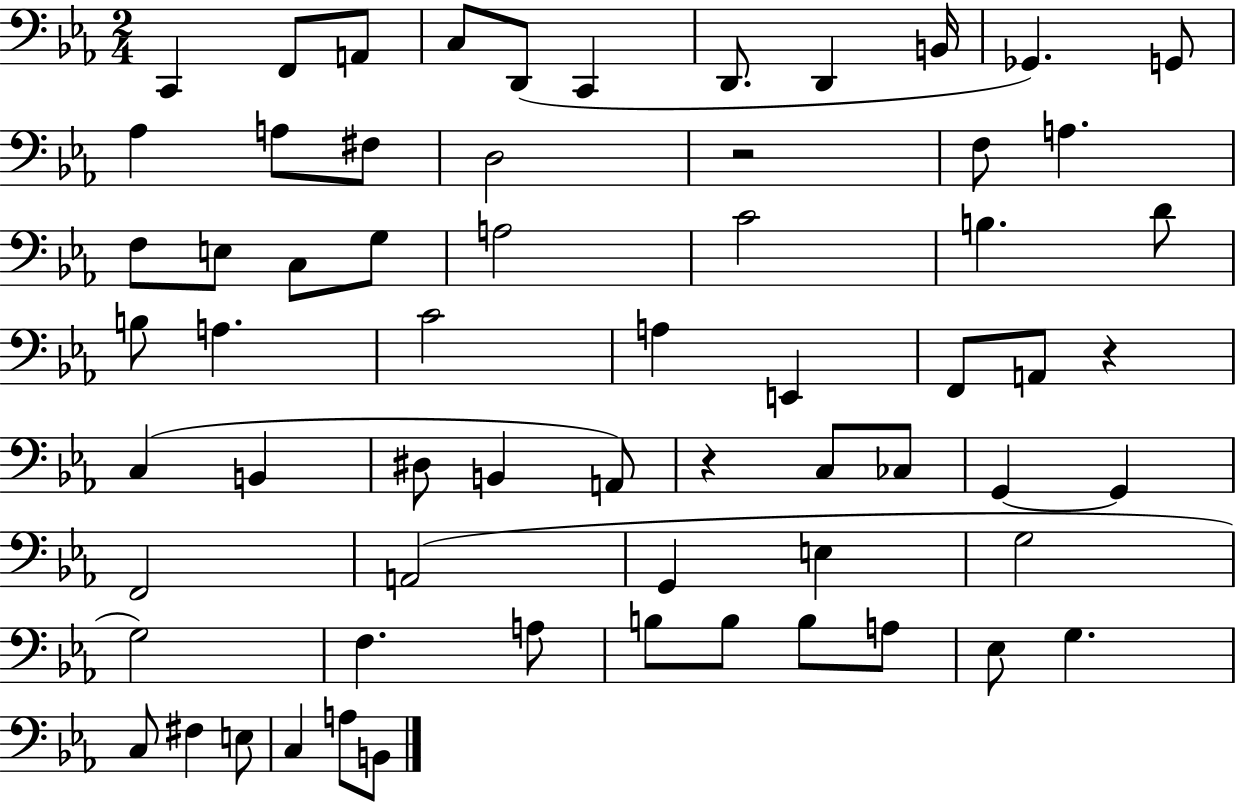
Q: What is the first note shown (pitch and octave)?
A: C2